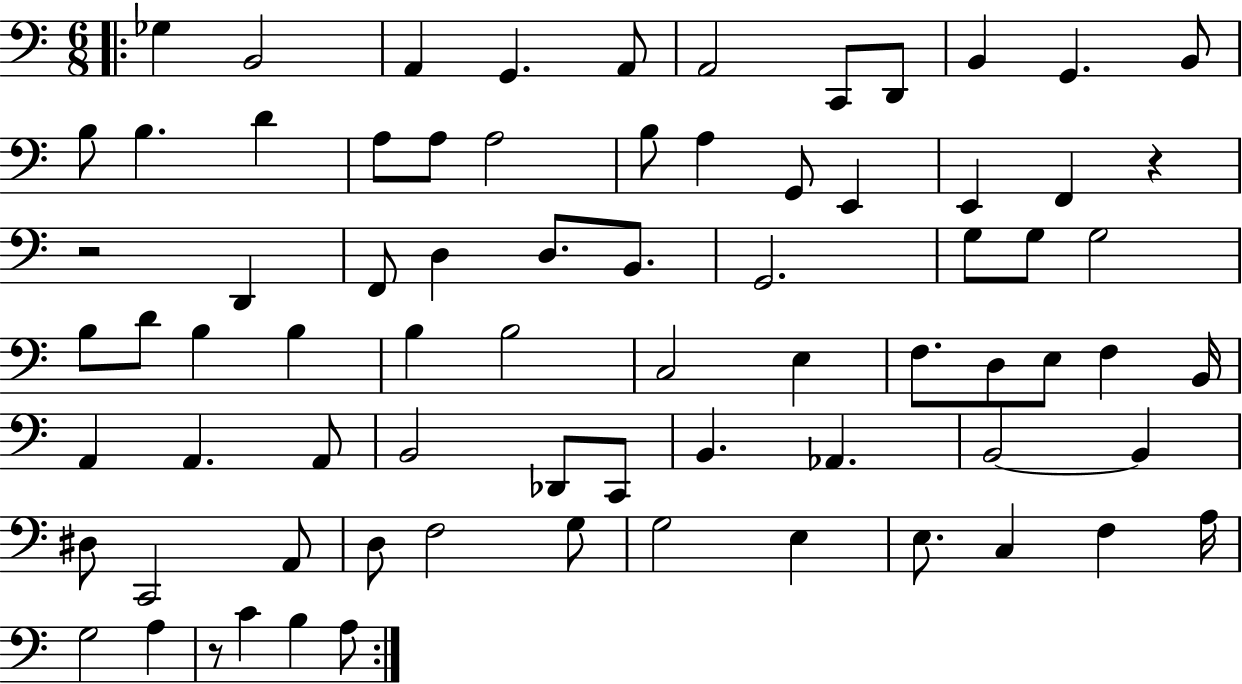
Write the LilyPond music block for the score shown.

{
  \clef bass
  \numericTimeSignature
  \time 6/8
  \key c \major
  \repeat volta 2 { \bar ".|:" ges4 b,2 | a,4 g,4. a,8 | a,2 c,8 d,8 | b,4 g,4. b,8 | \break b8 b4. d'4 | a8 a8 a2 | b8 a4 g,8 e,4 | e,4 f,4 r4 | \break r2 d,4 | f,8 d4 d8. b,8. | g,2. | g8 g8 g2 | \break b8 d'8 b4 b4 | b4 b2 | c2 e4 | f8. d8 e8 f4 b,16 | \break a,4 a,4. a,8 | b,2 des,8 c,8 | b,4. aes,4. | b,2~ b,4 | \break dis8 c,2 a,8 | d8 f2 g8 | g2 e4 | e8. c4 f4 a16 | \break g2 a4 | r8 c'4 b4 a8 | }
}